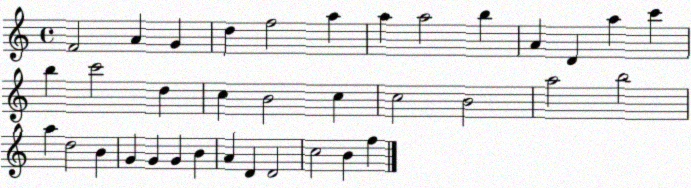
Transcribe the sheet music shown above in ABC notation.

X:1
T:
M:C
L:1/8
K:C
F4 A2 G2 | d2 f4 a2 | a2 a4 b2 | A2 D2 a2 c'2 |
b2 c'4 d2 | c2 B4 c2 | c4 B4 | a4 b4 |
a2 d4 B2 | G2 G2 G2 B2 | A2 D2 D4 | c4 B2 f2 |]